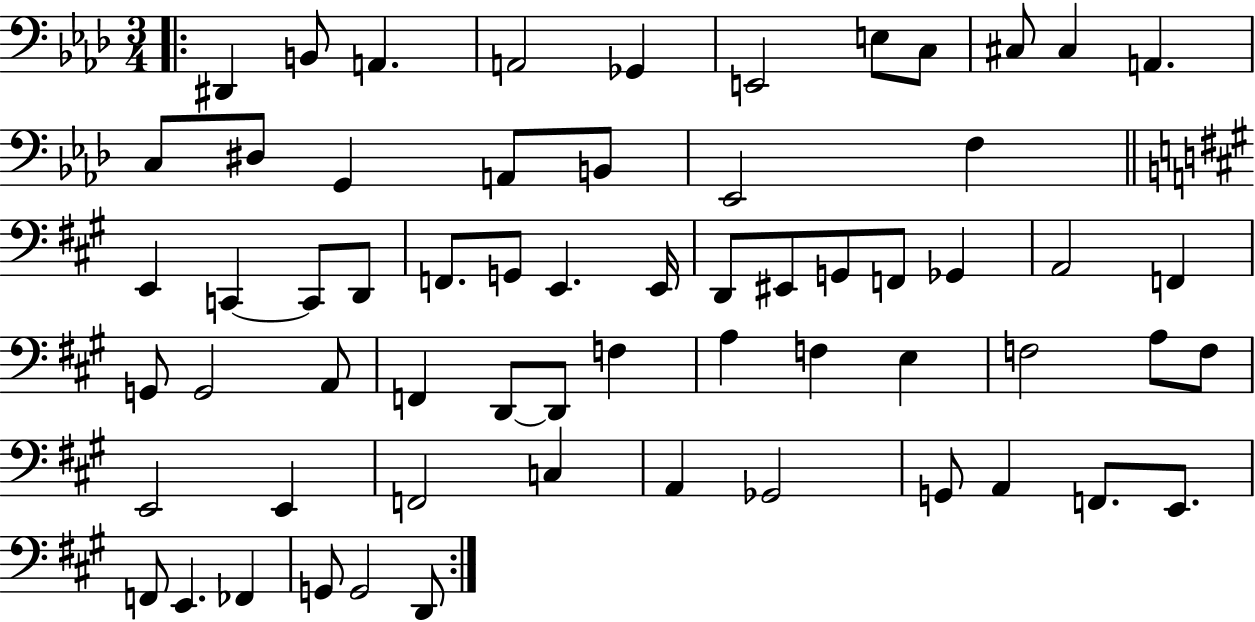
D#2/q B2/e A2/q. A2/h Gb2/q E2/h E3/e C3/e C#3/e C#3/q A2/q. C3/e D#3/e G2/q A2/e B2/e Eb2/h F3/q E2/q C2/q C2/e D2/e F2/e. G2/e E2/q. E2/s D2/e E#2/e G2/e F2/e Gb2/q A2/h F2/q G2/e G2/h A2/e F2/q D2/e D2/e F3/q A3/q F3/q E3/q F3/h A3/e F3/e E2/h E2/q F2/h C3/q A2/q Gb2/h G2/e A2/q F2/e. E2/e. F2/e E2/q. Fb2/q G2/e G2/h D2/e